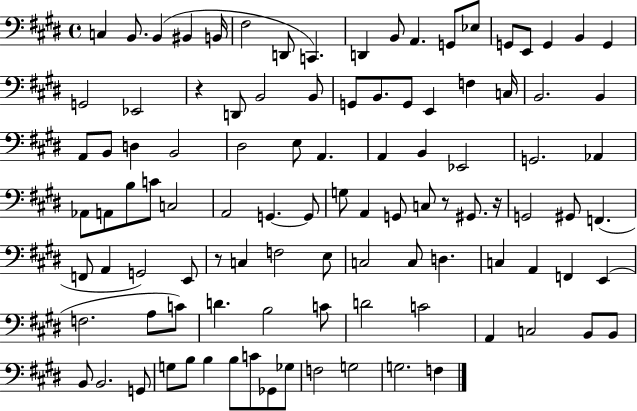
{
  \clef bass
  \time 4/4
  \defaultTimeSignature
  \key e \major
  c4 b,8. b,4( bis,4 b,16 | fis2 d,8 c,4.) | d,4 b,8 a,4. g,8 ees8 | g,8 e,8 g,4 b,4 g,4 | \break g,2 ees,2 | r4 d,8 b,2 b,8 | g,8 b,8. g,8 e,4 f4 c16 | b,2. b,4 | \break a,8 b,8 d4 b,2 | dis2 e8 a,4. | a,4 b,4 ees,2 | g,2. aes,4 | \break aes,8 a,8 b8 c'8 c2 | a,2 g,4.~ g,8 | g8 a,4 g,8 c8 r8 gis,8. r16 | g,2 gis,8 f,4.( | \break f,8 a,4 g,2) e,8 | r8 c4 f2 e8 | c2 c8 d4. | c4 a,4 f,4 e,4( | \break f2. a8 c'8) | d'4. b2 c'8 | d'2 c'2 | a,4 c2 b,8 b,8 | \break b,8 b,2. g,8 | g8 b8 b4 b8 c'8 ges,8 ges8 | f2 g2 | g2. f4 | \break \bar "|."
}